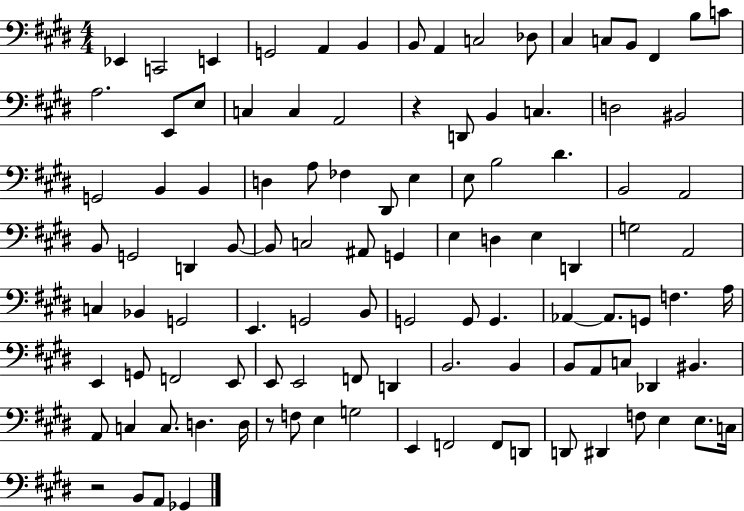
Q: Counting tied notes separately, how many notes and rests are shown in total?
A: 107